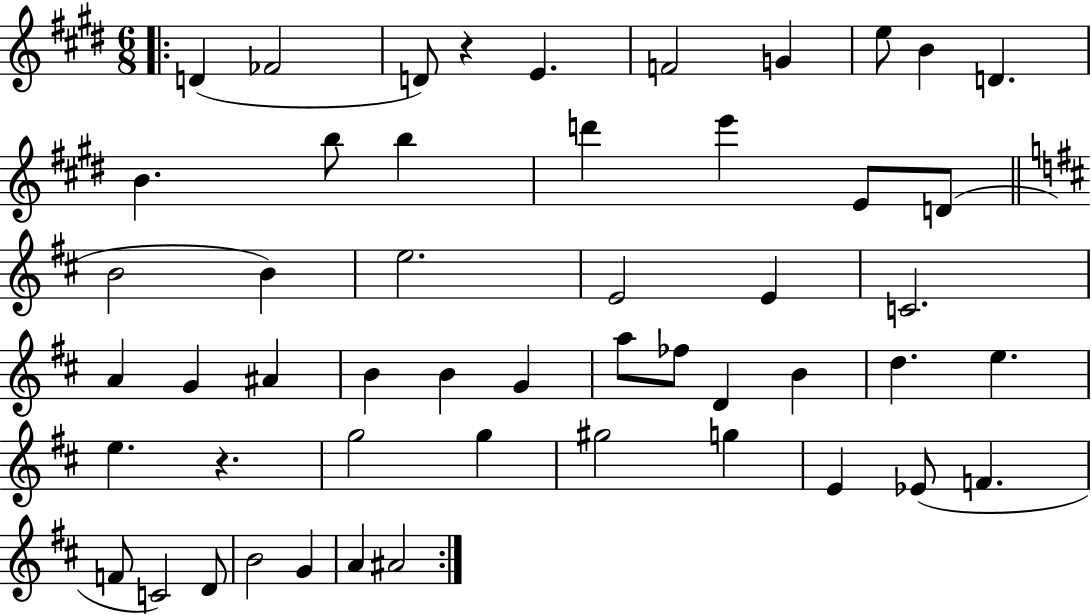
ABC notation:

X:1
T:
M:6/8
L:1/8
K:E
|: (=D2 _F4 | =D) z2 E3 | =F4 =G2 | e B2 =D3 |
B3 b b2 | =d'2 e'2 E (=D ||
K:D
B4 B2) | e6 | E4 E2 | =C6 |
A2 G2 ^A2 | B2 B2 G2 | a _f D2 B2 | d3 e3 |
e3 z3 | g4 g2 | ^g4 =g2 | E2 (_E =F3 |
=F =C4) D | B4 G2 | A2 ^A4 :|